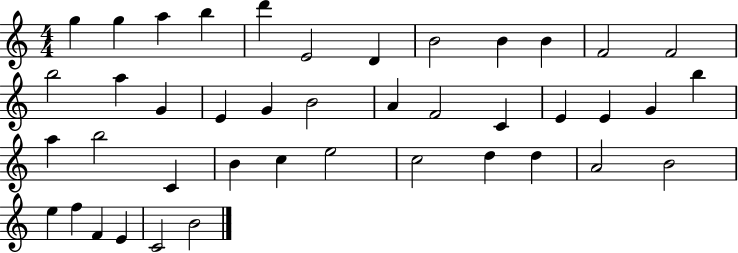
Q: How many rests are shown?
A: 0